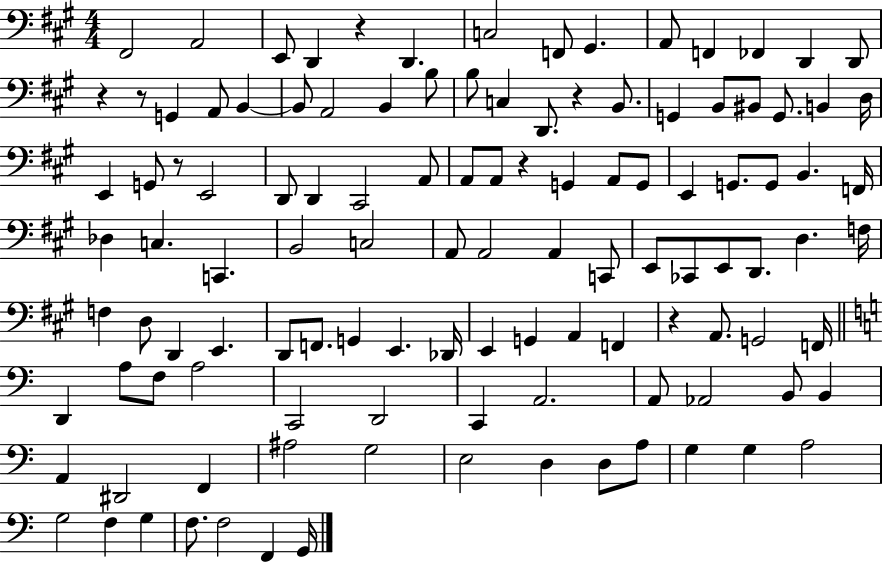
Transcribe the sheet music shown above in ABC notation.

X:1
T:
M:4/4
L:1/8
K:A clef=bass
F,,4 A,,4 | E,, D,,2 z2 D,,3 | =C,4 =F,, G,,3 | A,, =F,,2 _F,,2 D,,2 D,, |
z2 z =G,,2 A,, B,,2- | B,, A,,4 B,,2 B, | B, =C,2 D,,3/2 z2 B,,3/2 | =G,,2 B,, ^B,, =G,,3/2 =B,,2 D,/2 |
E,,2 =G,, z E,,4 | D,, D,,2 C,,4 A,, | A,, A,, z2 =G,,2 A,, =G,, | E,,2 =G,,3/2 =G,, B,,3 =F,,/2 |
_D,2 =C,3 =C,,3 | B,,4 =C,4 | A,, A,,4 A,,2 =C,, | E,, _C,, E,, D,,3/2 D,3 =F,/2 |
=F,2 D, D,,2 E,,3 | D,, =F,,3/2 =G,,2 E,,3 _D,,/2 | E,,2 =G,,2 A,,2 =F,,2 | z2 A,,3/2 =G,,4 =F,,/2 ||
K:C clef=bass
D,,2 A, F, A,4 | C,,4 D,,4 | C,,2 A,,6 | A,, _A,,4 B,, B,,2 |
A,,2 ^D,,4 F,,2 | ^A,4 G,4 | E,4 D,2 D, A, | G,2 G,2 A,4 |
G,4 F,2 G,2 | F,3/2 F,4 F,,2 G,,/2 |]